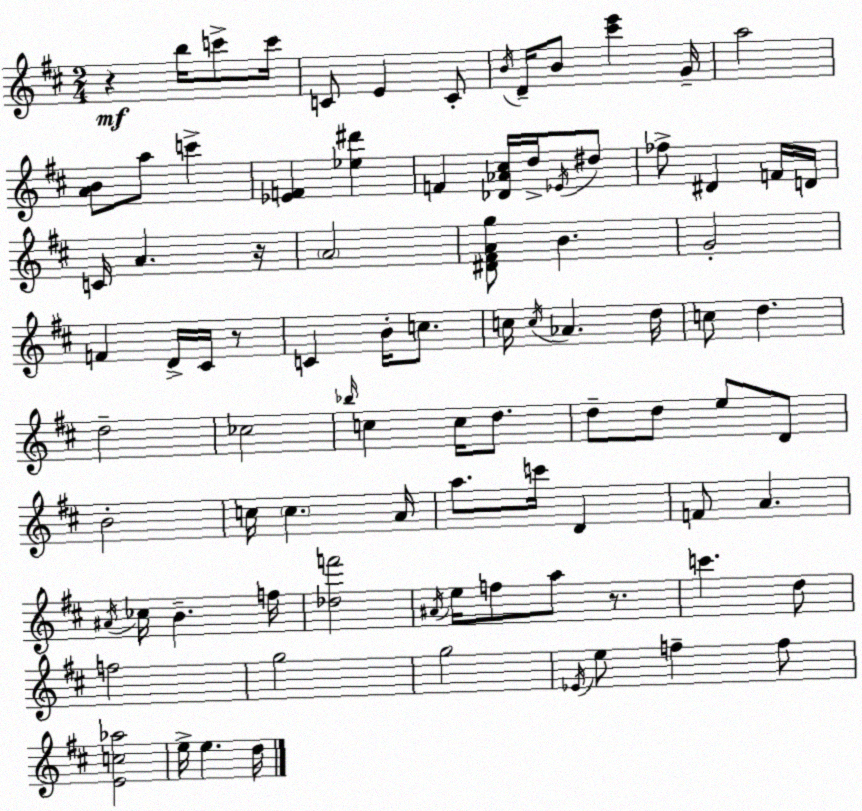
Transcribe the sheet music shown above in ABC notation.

X:1
T:
M:2/4
L:1/8
K:D
!mf!z2 b/2 !accent!=c' =c'/2 | =C E2 .=C | {/B/2} !tenuto!D/2 B [c'e']2 !tenuto!G/2 | a4 |
[AB] a !accent!=c'2 | [_E=F]2 [_e^d']2 | =F2 [_D_Ac]/2 !accent!=d/2 {/_E/2} ^d | !accent!_f ^D2 =F/2 =D/2 |
=C/2 A3 z/2 | A4 | [^DFAg] B3 | .G4 |
=F2 !accent!D/2 C/2 z | =C2 .B/2 =c3/2 | =c/2 {/=c/2} _A3 d/2 | =c d3 |
!tenuto!d4 | _c4 | {_b/2} =c2 =c/2 d3/2 | !tenuto!d d e D |
.B4 | =c/2 =c3 A/2 | a3/2 =c'/2 D2 | =F A3 |
{/^A/2} _c/2 !tenuto!B3 =f/2 | [_d=f']4 | {/^A/2} e/2 =f =a z3/2 | =c'3 d |
=f4 | g4 | g4 | {/_E/2} =e !tenuto!=f2 =f |
[E=c_a]4 | !accent!e/2 e3 d/2 |]